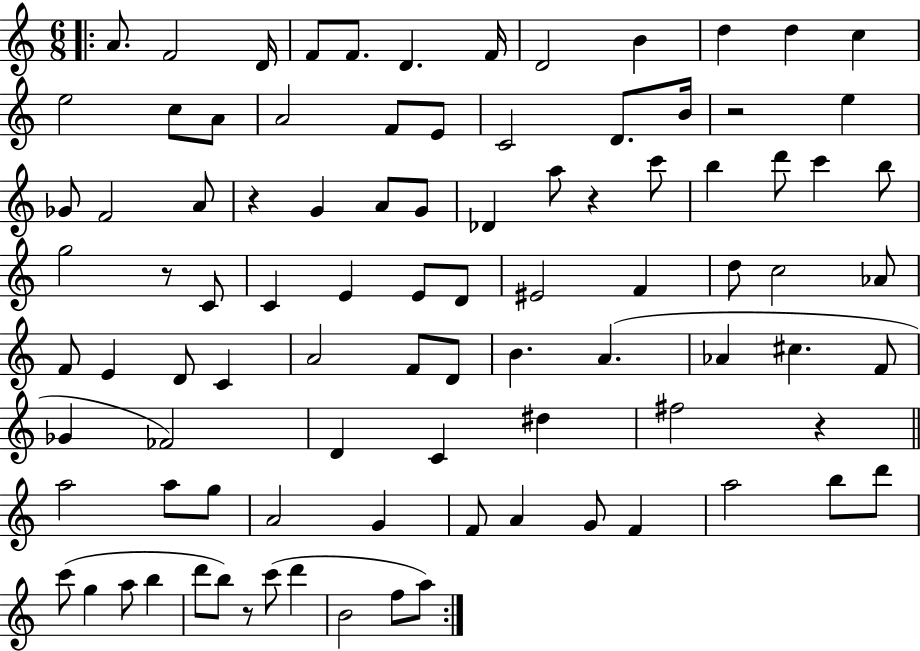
{
  \clef treble
  \numericTimeSignature
  \time 6/8
  \key c \major
  \repeat volta 2 { \bar ".|:" a'8. f'2 d'16 | f'8 f'8. d'4. f'16 | d'2 b'4 | d''4 d''4 c''4 | \break e''2 c''8 a'8 | a'2 f'8 e'8 | c'2 d'8. b'16 | r2 e''4 | \break ges'8 f'2 a'8 | r4 g'4 a'8 g'8 | des'4 a''8 r4 c'''8 | b''4 d'''8 c'''4 b''8 | \break g''2 r8 c'8 | c'4 e'4 e'8 d'8 | eis'2 f'4 | d''8 c''2 aes'8 | \break f'8 e'4 d'8 c'4 | a'2 f'8 d'8 | b'4. a'4.( | aes'4 cis''4. f'8 | \break ges'4 fes'2) | d'4 c'4 dis''4 | fis''2 r4 | \bar "||" \break \key a \minor a''2 a''8 g''8 | a'2 g'4 | f'8 a'4 g'8 f'4 | a''2 b''8 d'''8 | \break c'''8( g''4 a''8 b''4 | d'''8 b''8) r8 c'''8( d'''4 | b'2 f''8 a''8) | }
}